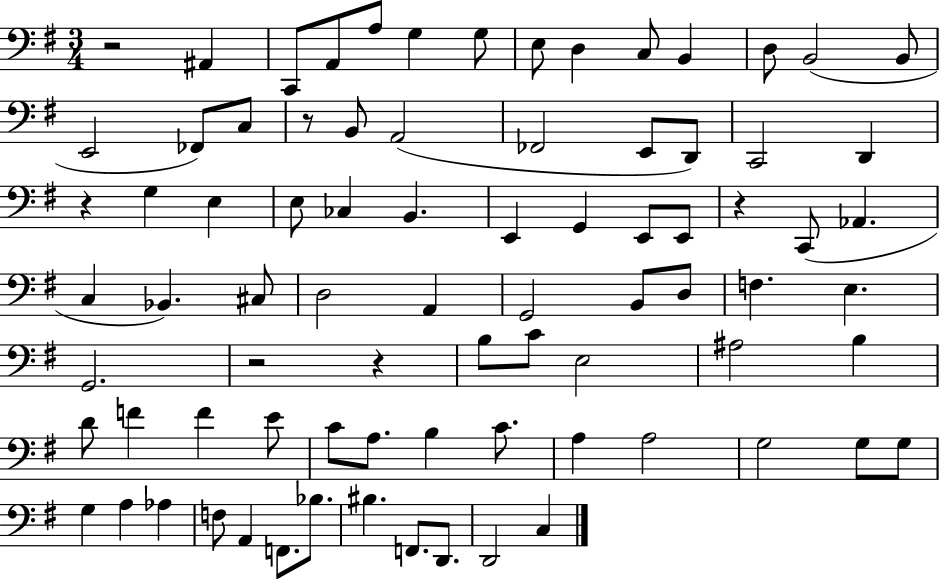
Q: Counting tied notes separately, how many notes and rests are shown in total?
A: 81